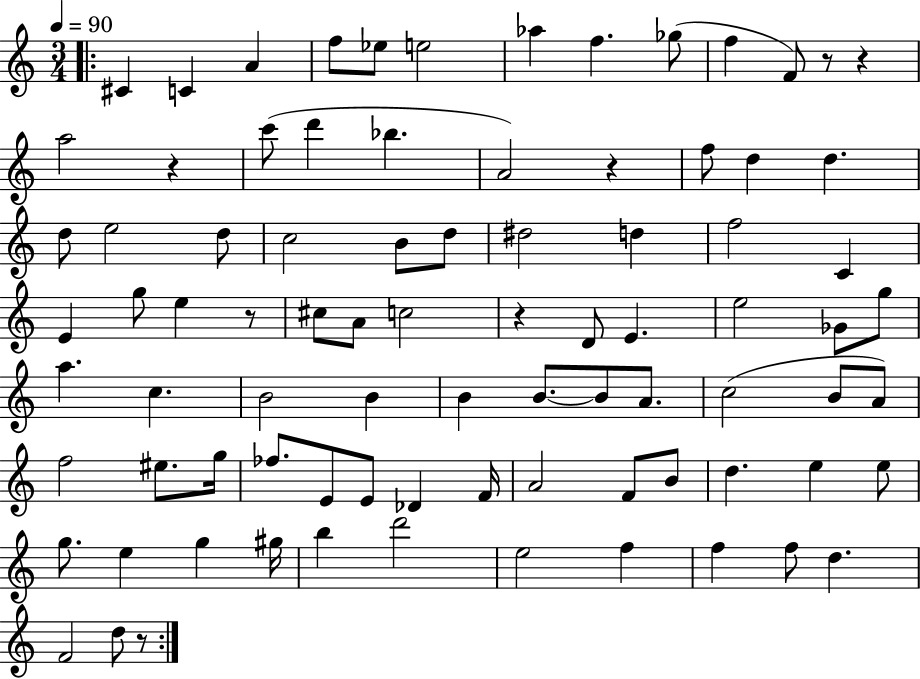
{
  \clef treble
  \numericTimeSignature
  \time 3/4
  \key c \major
  \tempo 4 = 90
  \repeat volta 2 { \bar ".|:" cis'4 c'4 a'4 | f''8 ees''8 e''2 | aes''4 f''4. ges''8( | f''4 f'8) r8 r4 | \break a''2 r4 | c'''8( d'''4 bes''4. | a'2) r4 | f''8 d''4 d''4. | \break d''8 e''2 d''8 | c''2 b'8 d''8 | dis''2 d''4 | f''2 c'4 | \break e'4 g''8 e''4 r8 | cis''8 a'8 c''2 | r4 d'8 e'4. | e''2 ges'8 g''8 | \break a''4. c''4. | b'2 b'4 | b'4 b'8.~ b'8 a'8. | c''2( b'8 a'8) | \break f''2 eis''8. g''16 | fes''8. e'8 e'8 des'4 f'16 | a'2 f'8 b'8 | d''4. e''4 e''8 | \break g''8. e''4 g''4 gis''16 | b''4 d'''2 | e''2 f''4 | f''4 f''8 d''4. | \break f'2 d''8 r8 | }
}